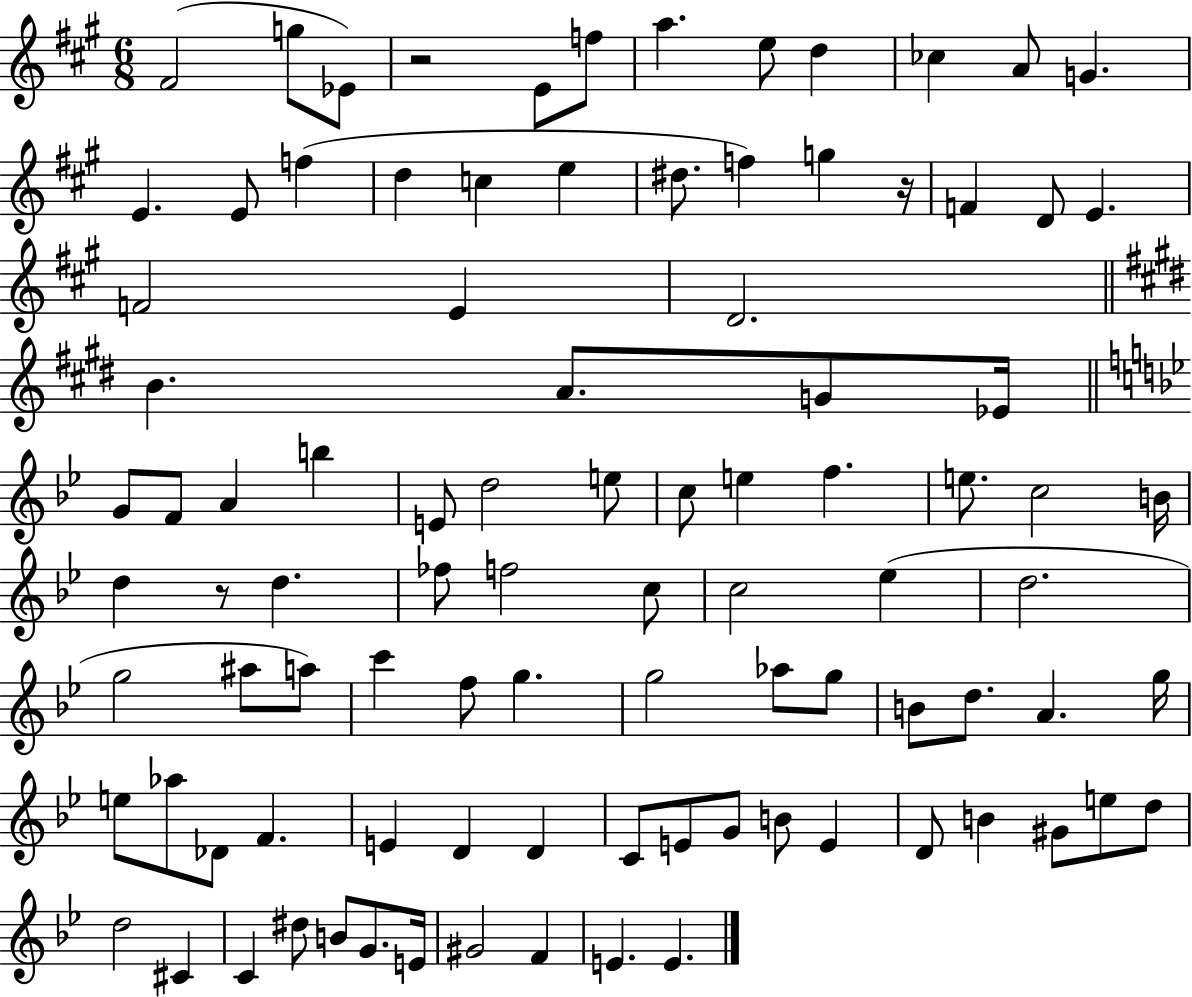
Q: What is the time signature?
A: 6/8